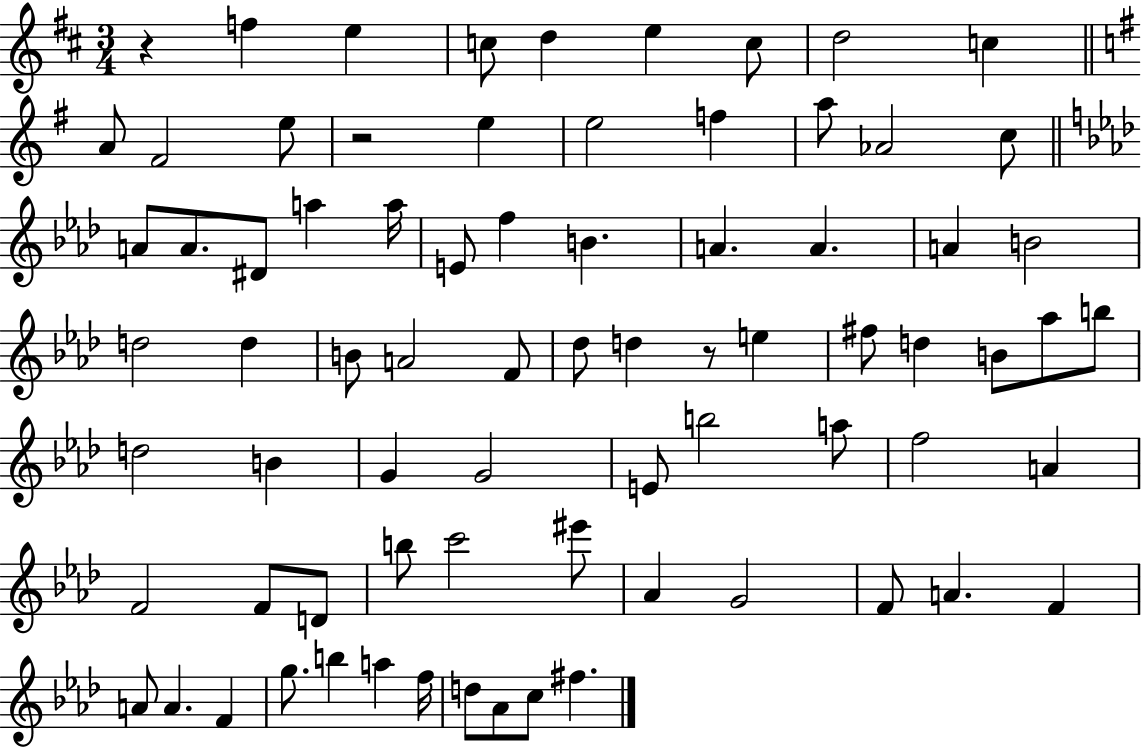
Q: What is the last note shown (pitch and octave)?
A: F#5